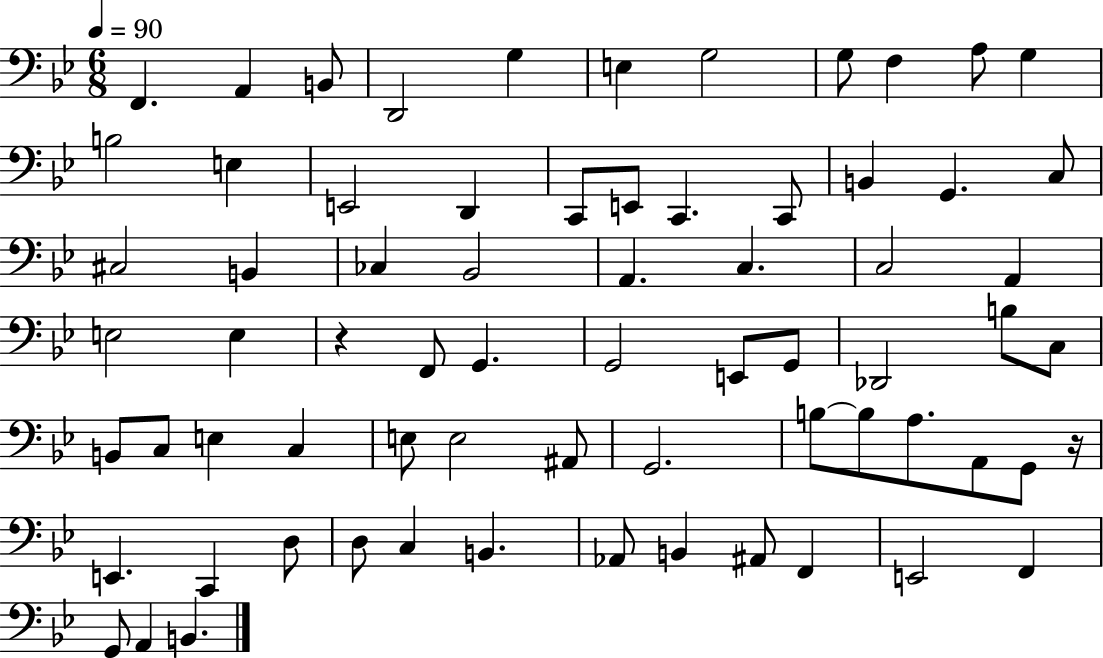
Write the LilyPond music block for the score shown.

{
  \clef bass
  \numericTimeSignature
  \time 6/8
  \key bes \major
  \tempo 4 = 90
  f,4. a,4 b,8 | d,2 g4 | e4 g2 | g8 f4 a8 g4 | \break b2 e4 | e,2 d,4 | c,8 e,8 c,4. c,8 | b,4 g,4. c8 | \break cis2 b,4 | ces4 bes,2 | a,4. c4. | c2 a,4 | \break e2 e4 | r4 f,8 g,4. | g,2 e,8 g,8 | des,2 b8 c8 | \break b,8 c8 e4 c4 | e8 e2 ais,8 | g,2. | b8~ b8 a8. a,8 g,8 r16 | \break e,4. c,4 d8 | d8 c4 b,4. | aes,8 b,4 ais,8 f,4 | e,2 f,4 | \break g,8 a,4 b,4. | \bar "|."
}